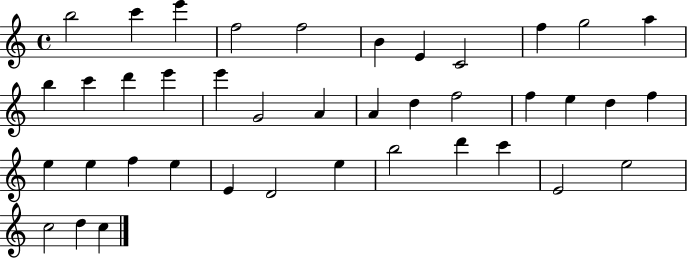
B5/h C6/q E6/q F5/h F5/h B4/q E4/q C4/h F5/q G5/h A5/q B5/q C6/q D6/q E6/q E6/q G4/h A4/q A4/q D5/q F5/h F5/q E5/q D5/q F5/q E5/q E5/q F5/q E5/q E4/q D4/h E5/q B5/h D6/q C6/q E4/h E5/h C5/h D5/q C5/q